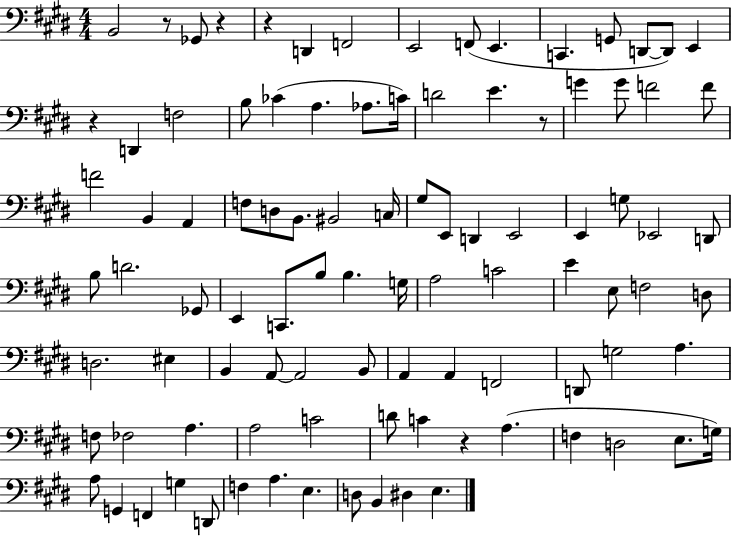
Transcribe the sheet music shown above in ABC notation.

X:1
T:
M:4/4
L:1/8
K:E clef=bass
B,,4 z _G,, z2 | z2 =D,,2 =F,,4 | E,,4 (=F,, E,,3 | =C,,3 =G,, =D,,- =D,,) E,,2 |
z2 =D,,2 =F,4 | B, (_C2 A,3 _A,3/2 =C/2) | =D4 E3 z | =G2 =G =F4 =F |
=F4 B,,2 A,,2 | =F, =D, B,,3/2 ^B,,4 =C,/2 | G, E,, =D,,2 E,,4 | E,,2 =G, _E,,4 =D,, |
B, =D6 _G,, | E,,2 =C,,3/2 B, B,3 =G,/2 | A,4 =C4 | E2 E, =F,4 =D, |
=D,6 ^E,2 | B,,2 A,,- A,,4 B,, | A,,2 A,,2 =F,,4 | =D,, =G,4 A,3 |
=F, _F,4 A,3 | A,4 =C4 | =D =C2 z2 (A,3 | =F,2 =D,4 E,3/2 =G,/2) |
A, =G,,2 =F,,2 =G,2 =D,, | =F,2 A,3 E,3 | =D, B,,2 ^D,2 E,3 |]